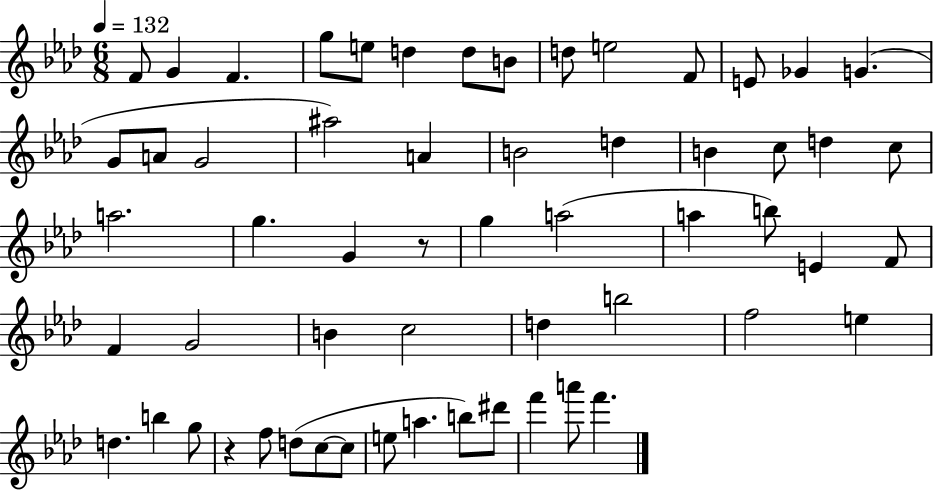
X:1
T:
M:6/8
L:1/8
Q:1/4=132
K:Ab
F G2 F3 | g =e =d2 =d =B | =d =e4 F | =E _G2 (=G3 |
G =A G4 | ^a4) =A2 | =B4 =d2 | =B2 c =d2 c |
=a6 | g3 G2 z | g2 (=a4 | =a2 =b) =E2 F |
F2 G4 | =B2 c4 | =d2 =b4 | f4 =e2 |
=d3 =b2 g | z2 f (=d c- c | =e =a3 =b) ^d' | f'2 =a' f'3 |]